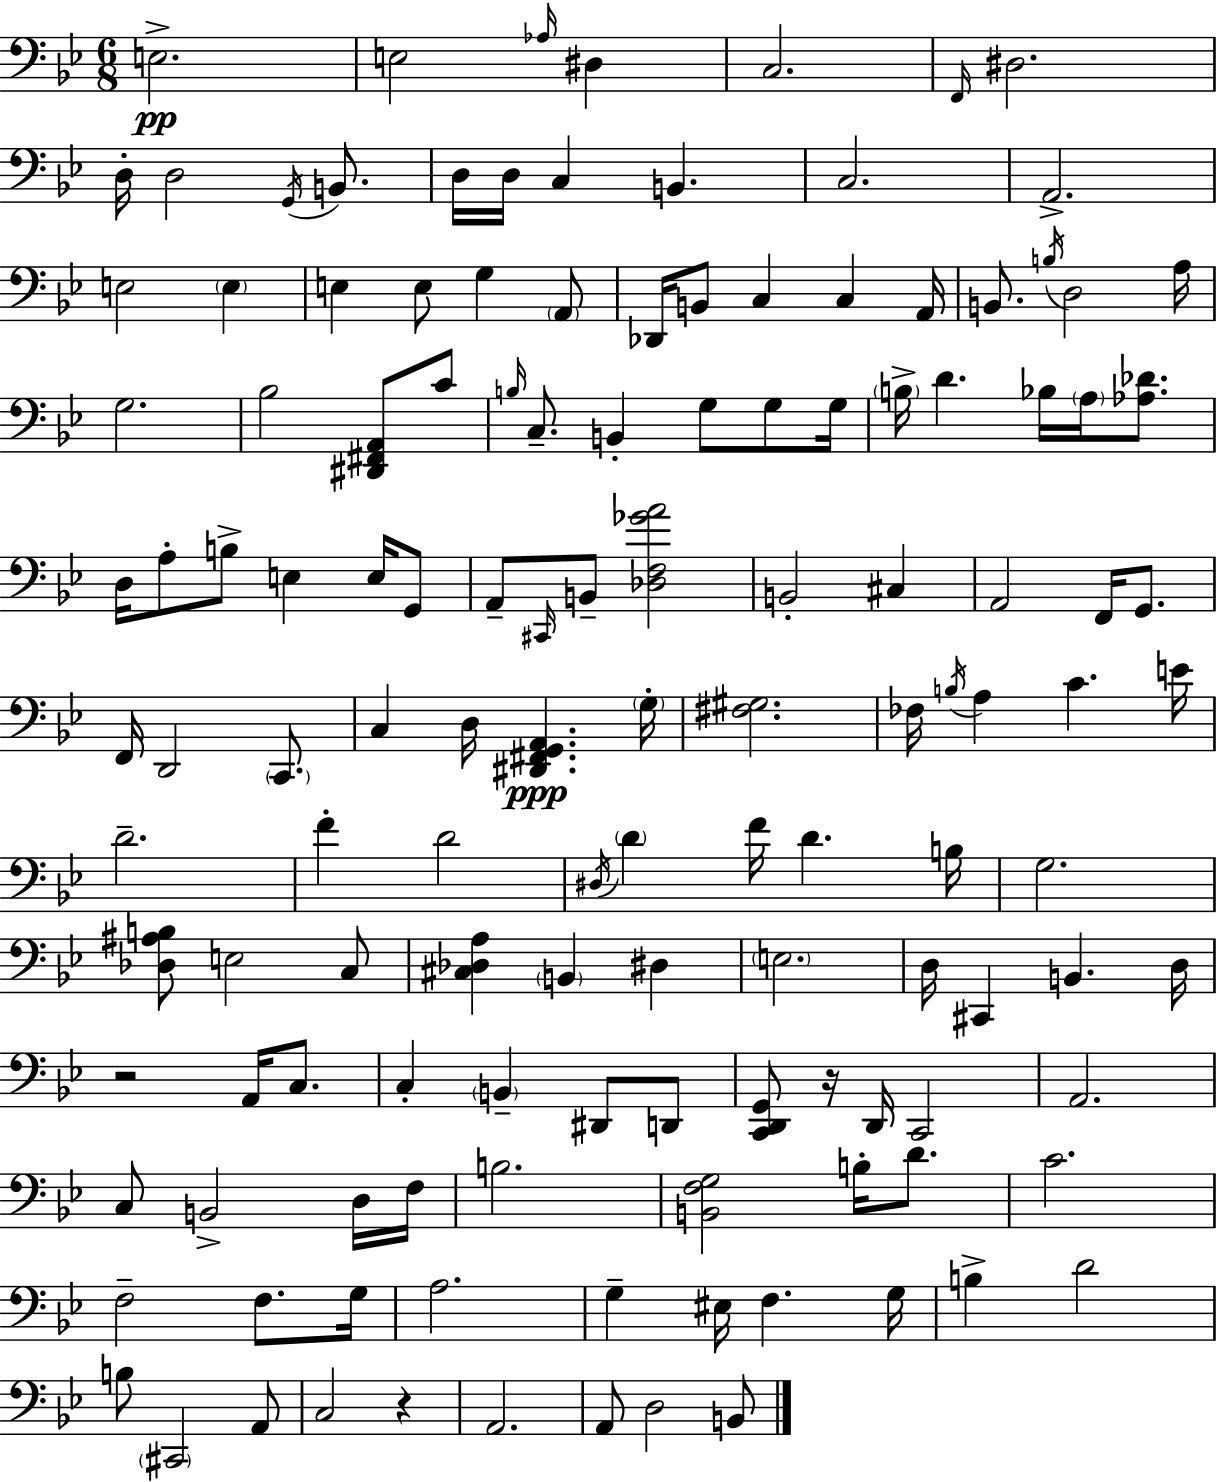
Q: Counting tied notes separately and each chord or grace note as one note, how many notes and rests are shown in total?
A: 135